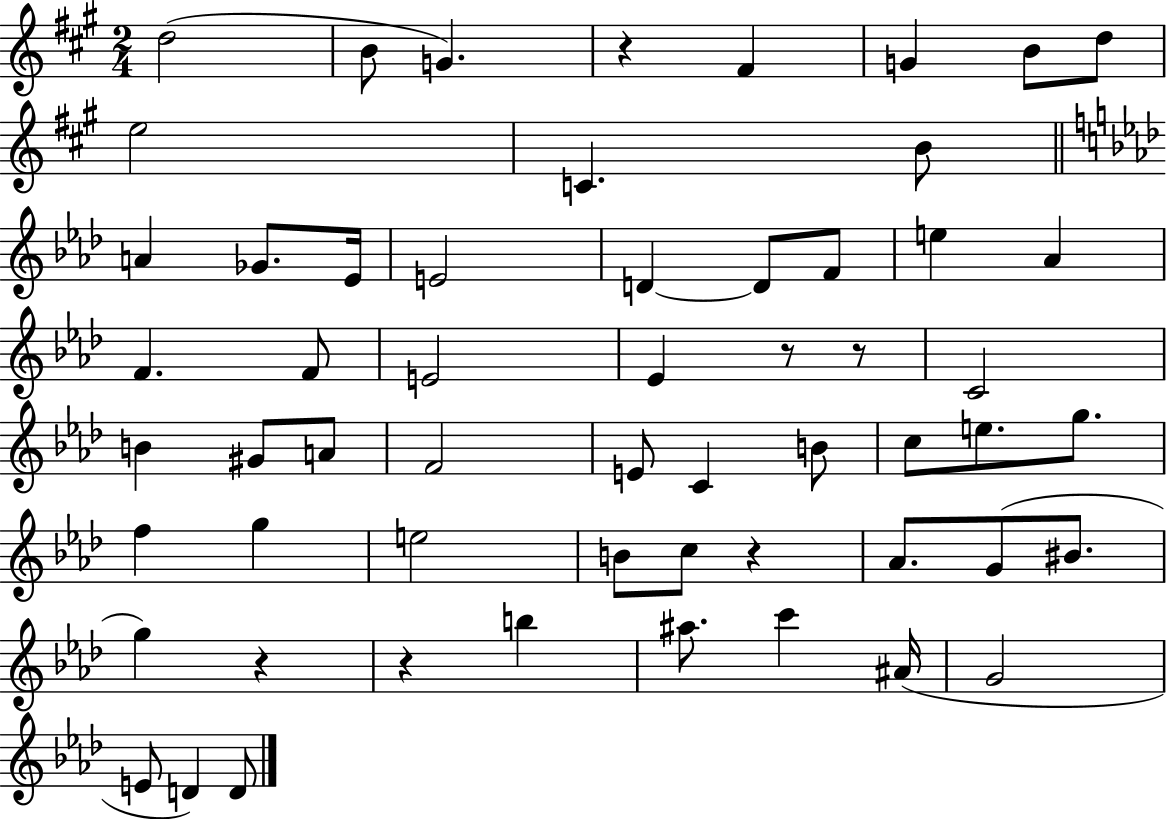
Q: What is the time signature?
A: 2/4